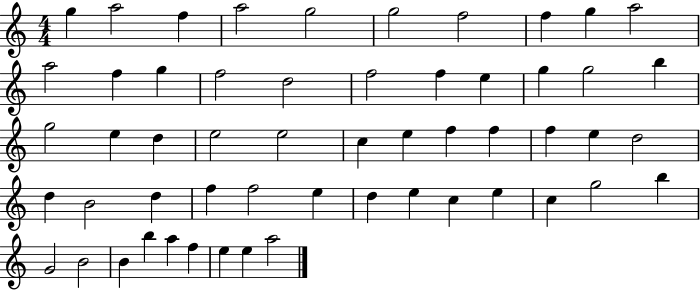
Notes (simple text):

G5/q A5/h F5/q A5/h G5/h G5/h F5/h F5/q G5/q A5/h A5/h F5/q G5/q F5/h D5/h F5/h F5/q E5/q G5/q G5/h B5/q G5/h E5/q D5/q E5/h E5/h C5/q E5/q F5/q F5/q F5/q E5/q D5/h D5/q B4/h D5/q F5/q F5/h E5/q D5/q E5/q C5/q E5/q C5/q G5/h B5/q G4/h B4/h B4/q B5/q A5/q F5/q E5/q E5/q A5/h